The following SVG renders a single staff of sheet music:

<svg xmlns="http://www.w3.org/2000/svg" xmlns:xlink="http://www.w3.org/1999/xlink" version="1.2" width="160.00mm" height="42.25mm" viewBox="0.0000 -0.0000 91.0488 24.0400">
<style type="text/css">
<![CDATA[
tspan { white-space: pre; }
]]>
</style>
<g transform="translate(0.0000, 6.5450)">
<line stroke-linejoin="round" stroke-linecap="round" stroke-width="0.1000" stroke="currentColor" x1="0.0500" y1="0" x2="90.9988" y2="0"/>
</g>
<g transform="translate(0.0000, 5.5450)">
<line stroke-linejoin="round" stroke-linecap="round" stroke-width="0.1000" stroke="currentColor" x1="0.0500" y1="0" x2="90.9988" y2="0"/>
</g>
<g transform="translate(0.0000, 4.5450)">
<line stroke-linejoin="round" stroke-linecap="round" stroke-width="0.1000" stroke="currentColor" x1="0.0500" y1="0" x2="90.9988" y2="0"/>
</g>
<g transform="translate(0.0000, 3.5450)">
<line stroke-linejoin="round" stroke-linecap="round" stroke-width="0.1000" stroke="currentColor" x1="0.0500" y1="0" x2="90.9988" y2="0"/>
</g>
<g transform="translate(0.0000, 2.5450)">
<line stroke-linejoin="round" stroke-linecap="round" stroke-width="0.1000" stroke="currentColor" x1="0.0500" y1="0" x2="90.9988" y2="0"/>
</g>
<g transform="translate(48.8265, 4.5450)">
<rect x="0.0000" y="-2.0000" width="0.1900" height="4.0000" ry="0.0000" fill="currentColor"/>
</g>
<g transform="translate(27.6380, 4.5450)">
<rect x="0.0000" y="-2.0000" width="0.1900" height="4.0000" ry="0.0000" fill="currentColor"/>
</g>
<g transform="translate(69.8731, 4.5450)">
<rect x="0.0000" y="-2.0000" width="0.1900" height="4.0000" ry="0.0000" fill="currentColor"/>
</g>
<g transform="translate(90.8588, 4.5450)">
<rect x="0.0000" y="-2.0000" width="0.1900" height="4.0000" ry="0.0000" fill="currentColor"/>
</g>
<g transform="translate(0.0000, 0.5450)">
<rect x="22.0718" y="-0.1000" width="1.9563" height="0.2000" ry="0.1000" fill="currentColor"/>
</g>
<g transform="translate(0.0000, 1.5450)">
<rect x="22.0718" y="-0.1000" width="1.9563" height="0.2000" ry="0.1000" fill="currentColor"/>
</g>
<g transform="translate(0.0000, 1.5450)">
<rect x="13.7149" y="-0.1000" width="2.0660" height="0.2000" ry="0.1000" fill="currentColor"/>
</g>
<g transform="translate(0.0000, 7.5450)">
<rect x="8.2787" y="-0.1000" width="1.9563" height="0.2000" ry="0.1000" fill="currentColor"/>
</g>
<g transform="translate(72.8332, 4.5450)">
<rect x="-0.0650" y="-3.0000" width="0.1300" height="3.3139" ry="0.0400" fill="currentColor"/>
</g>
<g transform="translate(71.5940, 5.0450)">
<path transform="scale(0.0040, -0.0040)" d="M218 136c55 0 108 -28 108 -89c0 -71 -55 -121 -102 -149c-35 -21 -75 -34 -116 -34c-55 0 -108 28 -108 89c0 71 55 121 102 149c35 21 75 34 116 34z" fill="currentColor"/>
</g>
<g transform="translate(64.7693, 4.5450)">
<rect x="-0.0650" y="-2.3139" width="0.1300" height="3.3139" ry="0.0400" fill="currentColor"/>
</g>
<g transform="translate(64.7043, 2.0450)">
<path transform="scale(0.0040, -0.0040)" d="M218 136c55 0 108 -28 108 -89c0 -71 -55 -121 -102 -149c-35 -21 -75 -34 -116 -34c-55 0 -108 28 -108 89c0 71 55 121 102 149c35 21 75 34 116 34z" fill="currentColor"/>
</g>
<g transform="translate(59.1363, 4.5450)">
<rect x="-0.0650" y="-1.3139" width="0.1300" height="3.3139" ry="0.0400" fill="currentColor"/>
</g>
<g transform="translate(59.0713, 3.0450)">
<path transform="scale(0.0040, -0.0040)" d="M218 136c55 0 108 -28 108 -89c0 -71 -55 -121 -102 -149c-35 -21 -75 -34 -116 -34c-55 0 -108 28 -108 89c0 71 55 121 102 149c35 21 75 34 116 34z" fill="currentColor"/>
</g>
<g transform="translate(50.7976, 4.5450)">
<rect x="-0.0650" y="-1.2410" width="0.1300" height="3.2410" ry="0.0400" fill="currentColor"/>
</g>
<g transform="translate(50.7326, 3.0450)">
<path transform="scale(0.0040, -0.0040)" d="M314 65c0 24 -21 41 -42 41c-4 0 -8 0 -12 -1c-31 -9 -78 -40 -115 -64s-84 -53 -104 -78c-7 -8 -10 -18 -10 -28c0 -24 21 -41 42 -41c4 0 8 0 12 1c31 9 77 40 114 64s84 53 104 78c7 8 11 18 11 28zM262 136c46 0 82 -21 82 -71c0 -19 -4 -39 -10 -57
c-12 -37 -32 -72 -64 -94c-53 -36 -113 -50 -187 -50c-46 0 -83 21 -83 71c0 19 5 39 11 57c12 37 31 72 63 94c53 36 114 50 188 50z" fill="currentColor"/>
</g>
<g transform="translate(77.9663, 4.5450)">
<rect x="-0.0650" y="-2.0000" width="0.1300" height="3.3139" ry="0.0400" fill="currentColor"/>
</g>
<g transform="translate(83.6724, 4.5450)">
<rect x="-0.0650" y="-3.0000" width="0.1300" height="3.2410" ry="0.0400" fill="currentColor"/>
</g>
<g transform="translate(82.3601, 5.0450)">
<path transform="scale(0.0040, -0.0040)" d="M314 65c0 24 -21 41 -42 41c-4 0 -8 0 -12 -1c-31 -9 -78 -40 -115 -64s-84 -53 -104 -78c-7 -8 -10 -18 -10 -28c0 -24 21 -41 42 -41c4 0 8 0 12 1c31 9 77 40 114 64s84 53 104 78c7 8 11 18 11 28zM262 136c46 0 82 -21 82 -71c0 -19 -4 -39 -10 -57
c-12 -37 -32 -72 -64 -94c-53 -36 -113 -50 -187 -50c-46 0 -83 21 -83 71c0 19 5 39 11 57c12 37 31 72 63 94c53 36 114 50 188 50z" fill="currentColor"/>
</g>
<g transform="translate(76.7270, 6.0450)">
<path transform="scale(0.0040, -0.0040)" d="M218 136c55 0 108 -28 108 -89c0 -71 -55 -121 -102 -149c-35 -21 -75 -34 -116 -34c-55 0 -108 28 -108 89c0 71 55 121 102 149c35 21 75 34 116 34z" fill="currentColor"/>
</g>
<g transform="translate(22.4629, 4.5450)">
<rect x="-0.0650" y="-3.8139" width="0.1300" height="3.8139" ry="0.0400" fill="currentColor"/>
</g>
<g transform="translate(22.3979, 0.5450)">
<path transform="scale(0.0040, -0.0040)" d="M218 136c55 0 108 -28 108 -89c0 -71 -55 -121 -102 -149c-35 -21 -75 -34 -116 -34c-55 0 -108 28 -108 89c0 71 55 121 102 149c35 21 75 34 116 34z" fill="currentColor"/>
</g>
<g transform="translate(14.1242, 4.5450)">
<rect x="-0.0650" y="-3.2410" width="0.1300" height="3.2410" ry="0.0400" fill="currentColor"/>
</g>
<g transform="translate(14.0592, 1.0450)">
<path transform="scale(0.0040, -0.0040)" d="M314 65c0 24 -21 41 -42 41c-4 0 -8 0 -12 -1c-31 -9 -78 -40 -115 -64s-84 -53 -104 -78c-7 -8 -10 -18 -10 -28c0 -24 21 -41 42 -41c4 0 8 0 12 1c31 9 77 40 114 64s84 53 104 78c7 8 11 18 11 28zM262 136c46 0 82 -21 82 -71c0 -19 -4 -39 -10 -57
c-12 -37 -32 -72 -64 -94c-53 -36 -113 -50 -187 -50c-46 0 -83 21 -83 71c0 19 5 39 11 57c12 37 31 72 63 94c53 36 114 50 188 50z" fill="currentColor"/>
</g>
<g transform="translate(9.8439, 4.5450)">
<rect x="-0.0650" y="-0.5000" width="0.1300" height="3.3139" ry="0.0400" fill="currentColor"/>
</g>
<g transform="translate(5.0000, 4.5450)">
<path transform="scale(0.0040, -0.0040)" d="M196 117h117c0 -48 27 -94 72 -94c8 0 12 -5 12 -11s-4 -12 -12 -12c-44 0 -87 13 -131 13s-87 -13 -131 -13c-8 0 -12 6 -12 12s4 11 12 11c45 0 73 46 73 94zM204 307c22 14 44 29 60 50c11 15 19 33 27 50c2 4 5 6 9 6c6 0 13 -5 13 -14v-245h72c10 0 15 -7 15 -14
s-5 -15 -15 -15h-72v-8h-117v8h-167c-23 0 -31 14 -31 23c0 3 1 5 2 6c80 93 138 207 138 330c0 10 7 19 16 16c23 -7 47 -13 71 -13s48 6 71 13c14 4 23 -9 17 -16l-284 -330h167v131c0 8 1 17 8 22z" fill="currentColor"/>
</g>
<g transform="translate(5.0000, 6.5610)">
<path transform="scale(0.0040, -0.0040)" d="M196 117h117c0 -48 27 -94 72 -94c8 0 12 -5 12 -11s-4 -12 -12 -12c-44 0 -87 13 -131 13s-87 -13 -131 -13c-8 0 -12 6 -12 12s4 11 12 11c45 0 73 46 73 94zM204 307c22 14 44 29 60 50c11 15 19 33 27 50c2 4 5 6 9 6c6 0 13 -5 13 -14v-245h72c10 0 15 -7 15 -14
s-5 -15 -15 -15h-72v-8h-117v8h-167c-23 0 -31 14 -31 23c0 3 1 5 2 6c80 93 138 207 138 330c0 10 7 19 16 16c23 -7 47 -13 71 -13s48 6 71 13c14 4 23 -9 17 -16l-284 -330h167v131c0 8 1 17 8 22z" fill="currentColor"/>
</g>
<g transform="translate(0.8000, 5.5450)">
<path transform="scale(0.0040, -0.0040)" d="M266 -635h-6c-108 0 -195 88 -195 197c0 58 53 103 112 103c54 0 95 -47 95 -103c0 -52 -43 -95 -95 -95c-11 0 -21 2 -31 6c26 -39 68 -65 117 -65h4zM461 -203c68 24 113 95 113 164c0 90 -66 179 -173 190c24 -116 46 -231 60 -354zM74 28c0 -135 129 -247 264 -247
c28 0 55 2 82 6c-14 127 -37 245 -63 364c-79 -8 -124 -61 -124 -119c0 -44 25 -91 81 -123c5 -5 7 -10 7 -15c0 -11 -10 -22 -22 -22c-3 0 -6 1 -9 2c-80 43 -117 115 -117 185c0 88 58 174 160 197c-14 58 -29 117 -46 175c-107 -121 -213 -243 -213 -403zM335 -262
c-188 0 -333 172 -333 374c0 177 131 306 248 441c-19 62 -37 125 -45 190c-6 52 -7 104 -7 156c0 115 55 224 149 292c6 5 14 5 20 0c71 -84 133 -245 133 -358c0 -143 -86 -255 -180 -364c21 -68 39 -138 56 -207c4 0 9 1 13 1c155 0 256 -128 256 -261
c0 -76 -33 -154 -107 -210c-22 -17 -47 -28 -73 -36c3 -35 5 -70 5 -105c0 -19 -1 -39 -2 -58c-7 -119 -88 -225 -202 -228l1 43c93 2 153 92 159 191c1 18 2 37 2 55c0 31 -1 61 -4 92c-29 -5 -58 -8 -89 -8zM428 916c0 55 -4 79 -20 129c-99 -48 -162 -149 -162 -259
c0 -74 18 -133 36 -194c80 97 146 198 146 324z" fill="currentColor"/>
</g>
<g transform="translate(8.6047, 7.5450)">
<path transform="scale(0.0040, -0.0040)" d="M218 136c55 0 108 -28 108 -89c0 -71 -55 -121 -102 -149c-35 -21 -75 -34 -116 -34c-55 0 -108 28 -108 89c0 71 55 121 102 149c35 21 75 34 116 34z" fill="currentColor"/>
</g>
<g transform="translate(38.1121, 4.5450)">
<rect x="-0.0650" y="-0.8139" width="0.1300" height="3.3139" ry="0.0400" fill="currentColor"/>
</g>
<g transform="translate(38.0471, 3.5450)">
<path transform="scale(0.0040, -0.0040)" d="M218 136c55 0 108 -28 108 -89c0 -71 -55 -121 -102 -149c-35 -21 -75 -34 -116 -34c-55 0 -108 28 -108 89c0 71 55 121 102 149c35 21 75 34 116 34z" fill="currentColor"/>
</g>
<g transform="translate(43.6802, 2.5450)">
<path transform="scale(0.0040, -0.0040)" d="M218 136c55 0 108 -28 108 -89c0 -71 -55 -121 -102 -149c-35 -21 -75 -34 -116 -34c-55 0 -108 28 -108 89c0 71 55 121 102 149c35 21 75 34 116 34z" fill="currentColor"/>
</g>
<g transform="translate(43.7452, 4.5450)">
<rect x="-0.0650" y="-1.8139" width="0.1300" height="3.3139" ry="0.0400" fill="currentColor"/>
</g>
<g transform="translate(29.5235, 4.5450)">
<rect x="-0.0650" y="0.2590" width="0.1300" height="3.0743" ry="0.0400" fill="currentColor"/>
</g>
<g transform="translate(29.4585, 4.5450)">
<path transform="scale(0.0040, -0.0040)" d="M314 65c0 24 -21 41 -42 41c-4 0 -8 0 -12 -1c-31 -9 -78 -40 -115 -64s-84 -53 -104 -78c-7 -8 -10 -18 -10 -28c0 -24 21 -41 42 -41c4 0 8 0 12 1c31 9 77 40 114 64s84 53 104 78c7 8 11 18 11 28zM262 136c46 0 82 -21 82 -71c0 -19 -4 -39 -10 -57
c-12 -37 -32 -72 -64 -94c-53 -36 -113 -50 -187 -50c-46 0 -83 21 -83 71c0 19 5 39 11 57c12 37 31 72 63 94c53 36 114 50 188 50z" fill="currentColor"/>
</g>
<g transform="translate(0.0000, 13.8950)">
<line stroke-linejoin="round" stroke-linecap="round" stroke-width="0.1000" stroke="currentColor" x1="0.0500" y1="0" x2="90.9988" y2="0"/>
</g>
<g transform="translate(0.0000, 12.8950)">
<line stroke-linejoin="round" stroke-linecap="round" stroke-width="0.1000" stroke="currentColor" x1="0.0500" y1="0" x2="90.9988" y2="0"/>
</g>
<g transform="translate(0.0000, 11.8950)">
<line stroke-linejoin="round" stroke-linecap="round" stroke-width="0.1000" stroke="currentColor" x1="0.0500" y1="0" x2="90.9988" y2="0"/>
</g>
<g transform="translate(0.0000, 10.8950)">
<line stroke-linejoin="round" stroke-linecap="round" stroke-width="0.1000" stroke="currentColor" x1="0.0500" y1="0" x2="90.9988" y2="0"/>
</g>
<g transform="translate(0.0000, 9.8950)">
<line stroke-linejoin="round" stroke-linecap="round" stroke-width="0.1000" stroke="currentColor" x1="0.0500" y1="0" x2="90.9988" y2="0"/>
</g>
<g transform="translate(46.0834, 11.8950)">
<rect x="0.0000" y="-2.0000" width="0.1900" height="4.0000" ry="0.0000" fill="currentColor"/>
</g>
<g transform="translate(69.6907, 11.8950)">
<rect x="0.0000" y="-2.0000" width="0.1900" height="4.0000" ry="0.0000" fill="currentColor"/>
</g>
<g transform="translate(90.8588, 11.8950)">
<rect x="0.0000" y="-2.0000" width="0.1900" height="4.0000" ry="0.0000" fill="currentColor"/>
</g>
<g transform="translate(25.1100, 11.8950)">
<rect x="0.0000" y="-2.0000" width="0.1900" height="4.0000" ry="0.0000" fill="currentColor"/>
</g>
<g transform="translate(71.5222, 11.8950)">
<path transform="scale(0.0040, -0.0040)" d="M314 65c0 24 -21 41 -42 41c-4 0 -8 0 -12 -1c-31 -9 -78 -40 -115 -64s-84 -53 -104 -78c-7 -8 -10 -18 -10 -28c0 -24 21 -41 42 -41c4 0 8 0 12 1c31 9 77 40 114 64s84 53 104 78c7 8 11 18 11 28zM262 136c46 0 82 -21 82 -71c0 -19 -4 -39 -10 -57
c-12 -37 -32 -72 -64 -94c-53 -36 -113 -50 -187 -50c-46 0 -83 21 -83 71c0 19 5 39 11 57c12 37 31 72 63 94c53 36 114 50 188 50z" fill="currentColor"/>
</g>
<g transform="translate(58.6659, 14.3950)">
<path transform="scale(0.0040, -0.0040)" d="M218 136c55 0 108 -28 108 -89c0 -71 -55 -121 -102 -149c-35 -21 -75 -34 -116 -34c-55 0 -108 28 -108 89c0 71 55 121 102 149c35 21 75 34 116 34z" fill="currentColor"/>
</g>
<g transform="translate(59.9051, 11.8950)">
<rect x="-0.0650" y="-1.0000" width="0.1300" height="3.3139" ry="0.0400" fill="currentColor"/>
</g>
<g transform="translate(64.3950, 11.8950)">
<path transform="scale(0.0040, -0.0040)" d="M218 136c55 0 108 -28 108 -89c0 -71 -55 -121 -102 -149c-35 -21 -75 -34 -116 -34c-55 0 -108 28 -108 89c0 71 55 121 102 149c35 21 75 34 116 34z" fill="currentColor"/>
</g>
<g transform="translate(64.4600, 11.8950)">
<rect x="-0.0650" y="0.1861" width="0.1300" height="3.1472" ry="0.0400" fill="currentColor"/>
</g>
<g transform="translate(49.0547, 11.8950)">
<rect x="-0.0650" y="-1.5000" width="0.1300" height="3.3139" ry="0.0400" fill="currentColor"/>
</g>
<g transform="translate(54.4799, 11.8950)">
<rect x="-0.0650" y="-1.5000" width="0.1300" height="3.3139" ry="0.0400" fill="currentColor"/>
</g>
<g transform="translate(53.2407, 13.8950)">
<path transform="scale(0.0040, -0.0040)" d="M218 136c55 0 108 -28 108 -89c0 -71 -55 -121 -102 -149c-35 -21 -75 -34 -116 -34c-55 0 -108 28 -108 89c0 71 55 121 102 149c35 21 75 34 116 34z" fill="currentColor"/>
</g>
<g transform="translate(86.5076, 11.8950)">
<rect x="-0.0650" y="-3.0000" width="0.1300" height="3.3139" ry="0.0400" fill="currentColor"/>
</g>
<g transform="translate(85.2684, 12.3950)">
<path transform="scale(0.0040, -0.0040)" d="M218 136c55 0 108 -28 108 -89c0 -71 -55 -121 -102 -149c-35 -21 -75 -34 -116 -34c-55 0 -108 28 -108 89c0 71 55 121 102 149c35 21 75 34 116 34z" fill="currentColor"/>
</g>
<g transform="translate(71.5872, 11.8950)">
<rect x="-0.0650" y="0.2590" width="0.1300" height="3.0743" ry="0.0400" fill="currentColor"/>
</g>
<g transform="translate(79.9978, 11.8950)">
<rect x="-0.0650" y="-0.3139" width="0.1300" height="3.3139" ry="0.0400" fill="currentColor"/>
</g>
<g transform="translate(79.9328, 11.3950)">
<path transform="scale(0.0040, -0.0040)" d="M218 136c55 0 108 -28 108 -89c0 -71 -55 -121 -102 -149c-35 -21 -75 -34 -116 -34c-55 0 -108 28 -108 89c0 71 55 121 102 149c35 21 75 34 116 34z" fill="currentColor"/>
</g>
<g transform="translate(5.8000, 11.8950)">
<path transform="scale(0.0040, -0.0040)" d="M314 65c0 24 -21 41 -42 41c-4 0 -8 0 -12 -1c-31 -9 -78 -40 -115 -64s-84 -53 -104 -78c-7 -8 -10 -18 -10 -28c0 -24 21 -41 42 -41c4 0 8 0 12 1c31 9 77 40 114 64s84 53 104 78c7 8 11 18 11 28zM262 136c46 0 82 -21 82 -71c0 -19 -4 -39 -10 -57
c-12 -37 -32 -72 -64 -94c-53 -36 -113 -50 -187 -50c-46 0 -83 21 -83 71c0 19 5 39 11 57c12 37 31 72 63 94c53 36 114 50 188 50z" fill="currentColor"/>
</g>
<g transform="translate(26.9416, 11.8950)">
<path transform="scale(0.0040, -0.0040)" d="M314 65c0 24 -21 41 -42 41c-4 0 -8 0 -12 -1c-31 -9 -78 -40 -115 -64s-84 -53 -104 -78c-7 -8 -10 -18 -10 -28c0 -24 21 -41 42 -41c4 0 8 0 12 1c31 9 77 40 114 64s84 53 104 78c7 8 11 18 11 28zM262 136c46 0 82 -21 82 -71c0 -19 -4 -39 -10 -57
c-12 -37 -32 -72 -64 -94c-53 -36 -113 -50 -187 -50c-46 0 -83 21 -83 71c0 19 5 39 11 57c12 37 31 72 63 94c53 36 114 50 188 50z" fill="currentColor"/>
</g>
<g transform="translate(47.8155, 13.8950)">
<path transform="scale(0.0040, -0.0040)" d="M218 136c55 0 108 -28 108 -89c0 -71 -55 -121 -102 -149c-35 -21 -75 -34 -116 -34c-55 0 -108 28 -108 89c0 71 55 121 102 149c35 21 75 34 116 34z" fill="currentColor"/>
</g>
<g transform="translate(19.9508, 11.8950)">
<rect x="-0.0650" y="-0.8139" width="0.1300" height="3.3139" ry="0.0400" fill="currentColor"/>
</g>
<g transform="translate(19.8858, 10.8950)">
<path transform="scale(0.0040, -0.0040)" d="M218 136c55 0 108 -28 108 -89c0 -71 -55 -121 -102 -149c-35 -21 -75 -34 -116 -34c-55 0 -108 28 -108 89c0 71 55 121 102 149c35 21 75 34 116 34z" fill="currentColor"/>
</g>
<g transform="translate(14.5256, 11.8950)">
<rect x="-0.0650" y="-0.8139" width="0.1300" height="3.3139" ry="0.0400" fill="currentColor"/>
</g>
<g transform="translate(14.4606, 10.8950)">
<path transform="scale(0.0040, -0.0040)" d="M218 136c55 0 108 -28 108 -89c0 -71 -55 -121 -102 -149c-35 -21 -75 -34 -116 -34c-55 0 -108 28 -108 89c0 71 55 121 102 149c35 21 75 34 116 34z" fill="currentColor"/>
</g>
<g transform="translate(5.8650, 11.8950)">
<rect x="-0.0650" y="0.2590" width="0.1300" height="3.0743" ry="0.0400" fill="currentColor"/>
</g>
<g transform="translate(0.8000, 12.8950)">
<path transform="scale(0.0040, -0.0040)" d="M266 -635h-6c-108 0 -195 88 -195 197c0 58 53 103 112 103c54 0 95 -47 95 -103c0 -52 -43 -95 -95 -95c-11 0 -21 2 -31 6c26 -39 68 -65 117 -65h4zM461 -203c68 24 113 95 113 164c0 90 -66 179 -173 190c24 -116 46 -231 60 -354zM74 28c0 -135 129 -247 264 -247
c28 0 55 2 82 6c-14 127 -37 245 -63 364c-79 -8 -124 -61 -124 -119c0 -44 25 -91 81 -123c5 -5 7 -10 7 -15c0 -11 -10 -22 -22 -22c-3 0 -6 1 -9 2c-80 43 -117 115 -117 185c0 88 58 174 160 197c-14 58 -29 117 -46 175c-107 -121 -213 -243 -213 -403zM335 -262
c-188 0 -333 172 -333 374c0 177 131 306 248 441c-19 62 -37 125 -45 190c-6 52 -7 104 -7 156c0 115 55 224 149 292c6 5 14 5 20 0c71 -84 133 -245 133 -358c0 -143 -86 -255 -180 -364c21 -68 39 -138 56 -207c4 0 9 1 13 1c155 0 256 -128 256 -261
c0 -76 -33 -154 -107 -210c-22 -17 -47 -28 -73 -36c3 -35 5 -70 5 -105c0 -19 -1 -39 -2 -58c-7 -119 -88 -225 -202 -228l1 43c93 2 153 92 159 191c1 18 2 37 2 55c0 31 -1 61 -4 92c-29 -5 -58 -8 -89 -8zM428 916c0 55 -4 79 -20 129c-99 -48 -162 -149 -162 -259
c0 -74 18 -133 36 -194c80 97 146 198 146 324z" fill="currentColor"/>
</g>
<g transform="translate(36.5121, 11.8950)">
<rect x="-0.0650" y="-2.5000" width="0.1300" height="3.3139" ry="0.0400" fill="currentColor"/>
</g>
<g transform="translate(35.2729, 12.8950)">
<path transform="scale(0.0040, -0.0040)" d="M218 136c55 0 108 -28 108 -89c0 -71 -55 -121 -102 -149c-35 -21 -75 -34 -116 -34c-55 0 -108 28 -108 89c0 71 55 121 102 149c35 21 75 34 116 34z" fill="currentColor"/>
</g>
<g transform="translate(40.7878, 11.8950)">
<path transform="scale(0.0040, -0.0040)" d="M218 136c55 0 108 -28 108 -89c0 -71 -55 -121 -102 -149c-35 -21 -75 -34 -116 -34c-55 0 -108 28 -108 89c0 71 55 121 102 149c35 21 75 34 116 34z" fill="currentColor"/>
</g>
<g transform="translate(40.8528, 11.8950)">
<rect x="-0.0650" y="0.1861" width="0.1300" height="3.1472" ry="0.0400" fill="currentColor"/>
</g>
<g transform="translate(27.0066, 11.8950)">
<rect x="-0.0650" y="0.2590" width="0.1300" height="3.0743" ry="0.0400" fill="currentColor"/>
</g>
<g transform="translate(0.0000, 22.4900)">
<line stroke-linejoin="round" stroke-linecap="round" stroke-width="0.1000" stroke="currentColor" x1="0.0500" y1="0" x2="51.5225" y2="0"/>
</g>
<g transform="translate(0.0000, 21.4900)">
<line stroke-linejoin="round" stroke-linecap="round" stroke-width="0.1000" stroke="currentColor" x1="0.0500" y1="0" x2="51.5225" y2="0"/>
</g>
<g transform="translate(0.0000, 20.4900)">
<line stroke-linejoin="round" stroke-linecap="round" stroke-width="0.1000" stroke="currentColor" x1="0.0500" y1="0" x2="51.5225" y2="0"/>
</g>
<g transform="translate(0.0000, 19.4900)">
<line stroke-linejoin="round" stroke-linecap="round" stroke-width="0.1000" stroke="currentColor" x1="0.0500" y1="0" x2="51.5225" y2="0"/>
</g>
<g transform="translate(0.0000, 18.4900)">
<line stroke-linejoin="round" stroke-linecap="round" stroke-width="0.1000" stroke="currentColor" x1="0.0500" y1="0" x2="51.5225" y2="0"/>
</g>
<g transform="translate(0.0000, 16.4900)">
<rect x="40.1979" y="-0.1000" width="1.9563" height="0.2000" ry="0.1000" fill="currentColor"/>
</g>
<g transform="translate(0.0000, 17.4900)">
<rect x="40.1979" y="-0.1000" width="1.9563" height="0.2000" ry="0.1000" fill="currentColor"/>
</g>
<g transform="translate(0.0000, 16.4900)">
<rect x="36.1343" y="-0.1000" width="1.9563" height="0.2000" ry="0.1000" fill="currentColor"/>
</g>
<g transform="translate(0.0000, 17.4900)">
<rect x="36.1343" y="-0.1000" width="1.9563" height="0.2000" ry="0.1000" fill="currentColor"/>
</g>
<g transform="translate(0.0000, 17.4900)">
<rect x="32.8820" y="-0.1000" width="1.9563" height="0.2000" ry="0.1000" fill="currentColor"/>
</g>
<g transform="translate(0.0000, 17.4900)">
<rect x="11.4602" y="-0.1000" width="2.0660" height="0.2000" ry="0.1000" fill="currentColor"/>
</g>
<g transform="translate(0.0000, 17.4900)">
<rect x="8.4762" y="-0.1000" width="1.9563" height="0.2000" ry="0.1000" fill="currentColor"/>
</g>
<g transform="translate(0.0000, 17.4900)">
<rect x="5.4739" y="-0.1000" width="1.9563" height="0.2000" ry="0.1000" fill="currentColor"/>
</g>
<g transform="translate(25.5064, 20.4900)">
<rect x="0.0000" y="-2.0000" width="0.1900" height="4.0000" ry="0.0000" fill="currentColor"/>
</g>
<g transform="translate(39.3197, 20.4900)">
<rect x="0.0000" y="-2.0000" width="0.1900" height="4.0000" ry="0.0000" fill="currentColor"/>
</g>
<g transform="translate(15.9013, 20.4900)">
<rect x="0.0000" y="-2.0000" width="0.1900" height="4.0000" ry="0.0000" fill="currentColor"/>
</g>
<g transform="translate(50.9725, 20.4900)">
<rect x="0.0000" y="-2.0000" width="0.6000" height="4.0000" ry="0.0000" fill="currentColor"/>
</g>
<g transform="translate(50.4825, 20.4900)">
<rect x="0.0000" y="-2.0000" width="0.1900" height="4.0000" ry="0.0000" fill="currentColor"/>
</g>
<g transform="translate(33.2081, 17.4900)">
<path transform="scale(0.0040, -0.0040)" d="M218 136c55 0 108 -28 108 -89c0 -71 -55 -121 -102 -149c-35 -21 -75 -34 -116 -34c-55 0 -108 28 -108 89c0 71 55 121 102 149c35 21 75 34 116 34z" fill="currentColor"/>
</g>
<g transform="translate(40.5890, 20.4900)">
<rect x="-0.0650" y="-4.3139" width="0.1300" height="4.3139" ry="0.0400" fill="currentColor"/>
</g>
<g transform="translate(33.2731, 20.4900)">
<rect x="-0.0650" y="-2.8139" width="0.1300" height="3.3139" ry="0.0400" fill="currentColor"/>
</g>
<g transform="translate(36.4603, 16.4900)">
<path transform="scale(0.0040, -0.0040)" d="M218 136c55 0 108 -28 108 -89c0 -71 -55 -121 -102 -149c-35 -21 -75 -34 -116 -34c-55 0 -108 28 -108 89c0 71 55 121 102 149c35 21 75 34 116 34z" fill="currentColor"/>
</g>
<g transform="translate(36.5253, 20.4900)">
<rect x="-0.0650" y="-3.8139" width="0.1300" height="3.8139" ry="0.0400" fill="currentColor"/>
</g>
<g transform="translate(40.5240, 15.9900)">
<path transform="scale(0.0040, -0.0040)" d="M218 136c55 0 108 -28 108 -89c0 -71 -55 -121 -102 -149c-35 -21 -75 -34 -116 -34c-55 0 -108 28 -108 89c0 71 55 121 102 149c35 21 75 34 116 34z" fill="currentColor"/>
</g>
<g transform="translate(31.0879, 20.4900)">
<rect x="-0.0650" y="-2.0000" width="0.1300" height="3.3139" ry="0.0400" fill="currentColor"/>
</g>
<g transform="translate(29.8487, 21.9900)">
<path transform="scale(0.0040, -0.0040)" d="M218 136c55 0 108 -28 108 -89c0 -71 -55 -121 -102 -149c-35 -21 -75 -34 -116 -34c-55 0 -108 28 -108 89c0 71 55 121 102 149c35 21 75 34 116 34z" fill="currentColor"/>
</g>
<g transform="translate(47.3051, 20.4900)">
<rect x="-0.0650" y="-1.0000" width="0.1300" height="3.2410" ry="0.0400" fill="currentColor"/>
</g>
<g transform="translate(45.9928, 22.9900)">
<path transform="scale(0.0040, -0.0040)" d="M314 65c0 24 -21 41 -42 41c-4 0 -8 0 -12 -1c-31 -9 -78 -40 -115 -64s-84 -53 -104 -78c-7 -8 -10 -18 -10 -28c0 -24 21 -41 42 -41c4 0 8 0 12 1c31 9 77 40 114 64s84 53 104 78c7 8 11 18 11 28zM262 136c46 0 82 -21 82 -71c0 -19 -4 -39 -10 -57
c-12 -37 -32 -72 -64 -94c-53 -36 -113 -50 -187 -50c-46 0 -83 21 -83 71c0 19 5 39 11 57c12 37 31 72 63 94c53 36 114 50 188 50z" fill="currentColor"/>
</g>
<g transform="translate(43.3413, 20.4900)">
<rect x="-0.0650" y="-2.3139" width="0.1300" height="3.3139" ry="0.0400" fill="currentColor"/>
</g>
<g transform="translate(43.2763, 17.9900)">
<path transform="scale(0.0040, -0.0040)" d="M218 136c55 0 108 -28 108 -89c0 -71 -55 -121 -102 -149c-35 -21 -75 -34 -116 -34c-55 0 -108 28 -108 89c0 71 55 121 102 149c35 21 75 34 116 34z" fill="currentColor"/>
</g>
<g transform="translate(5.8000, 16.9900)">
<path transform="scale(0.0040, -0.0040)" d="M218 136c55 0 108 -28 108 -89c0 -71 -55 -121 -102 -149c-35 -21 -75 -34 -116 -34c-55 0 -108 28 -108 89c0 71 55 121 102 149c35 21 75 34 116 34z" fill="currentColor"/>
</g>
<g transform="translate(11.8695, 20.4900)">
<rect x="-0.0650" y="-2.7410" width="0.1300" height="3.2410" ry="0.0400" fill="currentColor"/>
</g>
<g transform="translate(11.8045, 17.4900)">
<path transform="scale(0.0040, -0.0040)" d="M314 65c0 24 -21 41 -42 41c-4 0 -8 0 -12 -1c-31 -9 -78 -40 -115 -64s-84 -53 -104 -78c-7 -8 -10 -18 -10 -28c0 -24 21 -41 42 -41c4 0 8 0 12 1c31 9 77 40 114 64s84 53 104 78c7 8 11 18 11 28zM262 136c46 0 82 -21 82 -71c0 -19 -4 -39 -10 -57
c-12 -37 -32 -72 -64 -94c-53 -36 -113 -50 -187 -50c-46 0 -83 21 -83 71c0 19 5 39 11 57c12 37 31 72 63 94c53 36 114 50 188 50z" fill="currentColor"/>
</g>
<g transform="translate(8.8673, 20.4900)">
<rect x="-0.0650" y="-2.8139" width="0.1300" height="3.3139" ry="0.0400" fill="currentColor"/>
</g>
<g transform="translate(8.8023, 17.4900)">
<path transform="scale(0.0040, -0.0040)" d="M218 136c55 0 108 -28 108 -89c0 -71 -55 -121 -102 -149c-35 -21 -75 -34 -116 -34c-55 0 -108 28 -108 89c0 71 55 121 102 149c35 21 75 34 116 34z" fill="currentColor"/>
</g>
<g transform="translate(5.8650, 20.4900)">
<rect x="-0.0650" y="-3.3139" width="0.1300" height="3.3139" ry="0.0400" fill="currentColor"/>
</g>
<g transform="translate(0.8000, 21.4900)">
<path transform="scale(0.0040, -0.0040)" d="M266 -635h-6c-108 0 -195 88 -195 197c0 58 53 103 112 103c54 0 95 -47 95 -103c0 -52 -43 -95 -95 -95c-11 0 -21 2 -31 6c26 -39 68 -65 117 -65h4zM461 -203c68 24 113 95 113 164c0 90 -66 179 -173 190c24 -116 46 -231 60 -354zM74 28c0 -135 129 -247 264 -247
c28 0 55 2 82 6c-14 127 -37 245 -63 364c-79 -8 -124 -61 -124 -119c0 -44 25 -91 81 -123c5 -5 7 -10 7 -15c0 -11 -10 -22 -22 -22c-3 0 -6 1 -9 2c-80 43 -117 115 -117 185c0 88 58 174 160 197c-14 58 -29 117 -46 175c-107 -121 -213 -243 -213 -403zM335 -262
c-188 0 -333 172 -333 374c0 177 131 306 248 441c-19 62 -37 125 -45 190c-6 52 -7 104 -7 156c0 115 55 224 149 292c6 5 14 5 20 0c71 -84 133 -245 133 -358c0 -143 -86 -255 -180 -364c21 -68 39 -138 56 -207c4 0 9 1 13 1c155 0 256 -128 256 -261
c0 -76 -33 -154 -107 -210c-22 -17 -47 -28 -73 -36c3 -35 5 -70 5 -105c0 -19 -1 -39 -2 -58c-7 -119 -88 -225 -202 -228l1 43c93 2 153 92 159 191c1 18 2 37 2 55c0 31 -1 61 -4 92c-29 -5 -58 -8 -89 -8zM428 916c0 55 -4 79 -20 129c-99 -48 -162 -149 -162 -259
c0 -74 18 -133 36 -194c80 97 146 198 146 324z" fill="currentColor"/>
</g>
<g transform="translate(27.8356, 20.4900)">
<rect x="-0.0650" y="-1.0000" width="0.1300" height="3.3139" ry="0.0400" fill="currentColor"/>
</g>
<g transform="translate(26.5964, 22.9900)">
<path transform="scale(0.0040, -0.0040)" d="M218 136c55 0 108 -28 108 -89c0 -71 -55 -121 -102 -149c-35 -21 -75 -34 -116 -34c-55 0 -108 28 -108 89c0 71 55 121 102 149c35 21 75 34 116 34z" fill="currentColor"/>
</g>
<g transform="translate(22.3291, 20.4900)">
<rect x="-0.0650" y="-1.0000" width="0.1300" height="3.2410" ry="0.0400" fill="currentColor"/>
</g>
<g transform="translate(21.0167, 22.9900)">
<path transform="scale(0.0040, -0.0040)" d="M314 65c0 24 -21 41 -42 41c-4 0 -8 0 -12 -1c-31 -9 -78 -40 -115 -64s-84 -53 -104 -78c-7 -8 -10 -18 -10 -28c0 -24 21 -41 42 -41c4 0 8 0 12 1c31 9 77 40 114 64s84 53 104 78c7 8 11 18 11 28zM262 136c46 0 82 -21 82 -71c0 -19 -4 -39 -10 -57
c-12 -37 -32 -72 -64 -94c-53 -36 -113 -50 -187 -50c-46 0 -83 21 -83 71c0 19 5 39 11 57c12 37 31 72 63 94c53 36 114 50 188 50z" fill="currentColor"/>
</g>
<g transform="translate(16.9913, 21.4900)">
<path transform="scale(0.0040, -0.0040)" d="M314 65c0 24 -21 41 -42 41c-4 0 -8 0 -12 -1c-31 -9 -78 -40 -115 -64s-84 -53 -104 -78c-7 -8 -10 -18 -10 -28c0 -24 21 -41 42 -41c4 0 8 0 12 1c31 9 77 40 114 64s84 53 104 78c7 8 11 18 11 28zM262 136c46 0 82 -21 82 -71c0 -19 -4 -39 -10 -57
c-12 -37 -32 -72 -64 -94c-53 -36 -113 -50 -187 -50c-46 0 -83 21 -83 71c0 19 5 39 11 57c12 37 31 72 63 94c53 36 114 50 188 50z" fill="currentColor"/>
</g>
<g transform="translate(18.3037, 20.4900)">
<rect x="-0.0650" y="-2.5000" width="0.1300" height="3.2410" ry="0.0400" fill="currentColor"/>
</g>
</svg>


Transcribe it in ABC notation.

X:1
T:
M:4/4
L:1/8
K:C
C2 b4 c'2 | B4 d2 f2 | e4 e2 g2 | A2 F2 A4 |
B4 d2 d2 | B4 G2 B2 | E2 E2 D2 B2 | B4 c2 A2 |
b2 a2 a4 | G4 D4 | D2 F2 a2 c'2 | d'2 g2 D4 |]